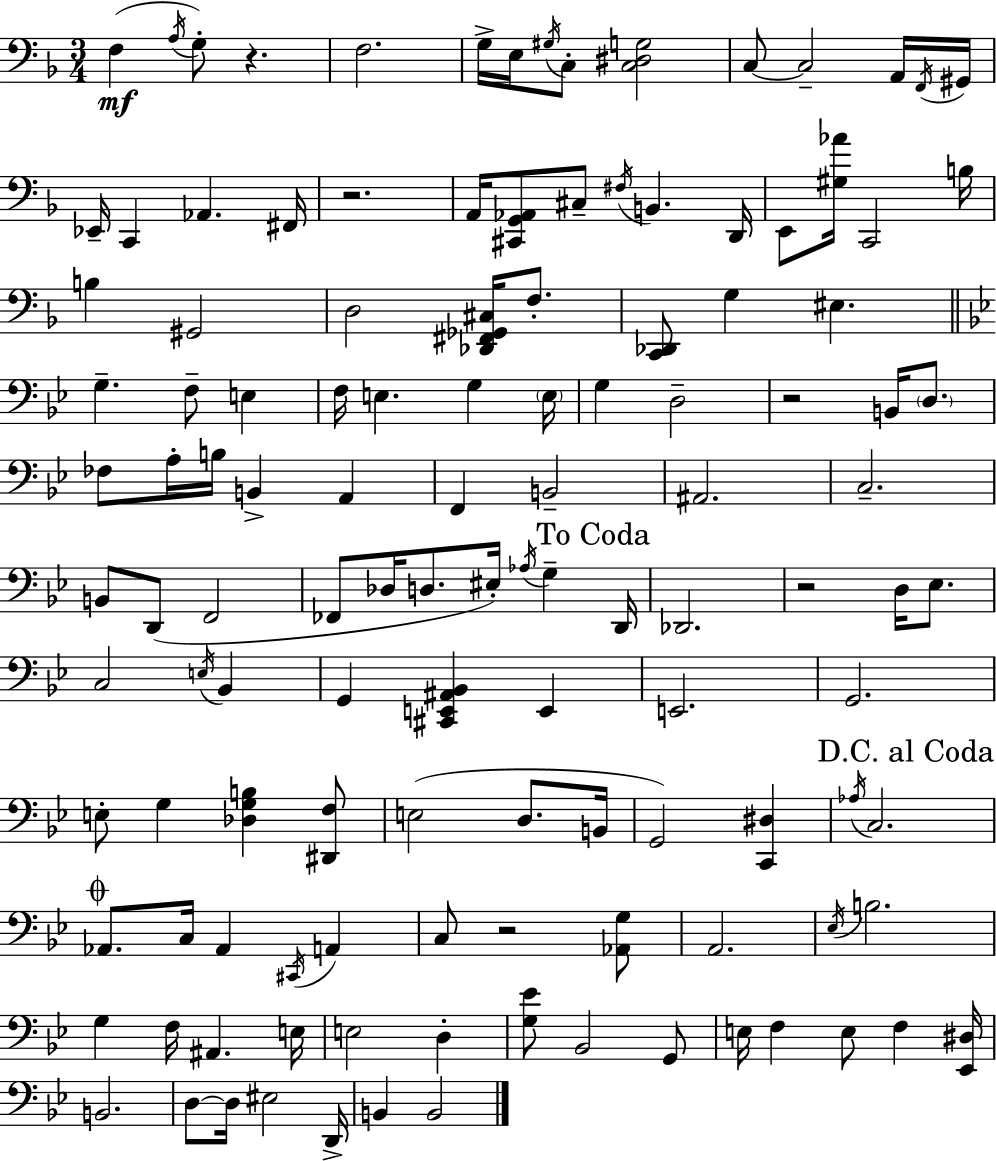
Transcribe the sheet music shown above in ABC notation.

X:1
T:
M:3/4
L:1/8
K:F clef=bass
(!mf!F,2 {/A,/2} .G,) z3 | F,6 | !accent!G,/2 E,/2 {/^G,/2} .C, [C,^D,=G,]4 | C,- !tenuto!C,4 A,,/2 {/F,,/2} ^G,,/2 |
!tenuto!_E,,/2 C,,2 _A,,3 ^F,,/2 | z6 | A,,/2 [^C,,G,,_A,,] !tenuto!^C, {/^F,/2} =B,,3 D,,/2 | E,, [^G,_A]/2 C,,4 =B,/2 |
=B,2 ^G,,4 | D,4 [_D,,^F,,_G,,^C,]/2 .=F,3/2 | [C,,_D,,] G,2 ^E,3 ||
K:Bb clef=bass
!tenuto!G,3 !tenuto!F, =E,2 | F,/2 =E,3 G,2 =E,/2 | G,2 !tenuto!D,4 | z4 =B,,/2 D,3/2 |
_F, .A,/2 =B,/2 !accent!=B,,2 A,,2 | F,,2 !tenuto!=B,,4 | ^A,,6 | !tenuto!C,6 |
=B,, (D,, F,,4 | _F,, _D,/2 =D,3/2 .^E,/2) {/_A,/2} !tenuto!G,2 =D,,/2 "^To Coda"| _D,,6 | z4 D,/2 E,3/2 |
C,4 {/=E,/2} B,,2 | G,,2 [^C,,=E,,^A,,B,,]2 =E,,2 | =E,,6 | G,,6 |
.=E, G,2 [_D,G,=B,]2 [^D,,F,] | (=E,4 D,3/2 =B,,/2 | G,,4) [C,,^D,]2 | {/_A,/2} C,6 "^D.C. al Coda"|
!coda!_A,,3/2 C,/2 _A,,2 {/^C,,/2} =A,,2 | C, z4 [_A,,G,] | A,,6 | {/E,/2} =B,6 |
G,2 F,/2 ^A,,3 =E,/2 | =E,4 .D,2 | [G,E] B,,4 G,, | =E,/2 F,2 =E, F,2 [_E,,^D,]/2 |
=B,,6 | D,- D,/2 ^E,4 !accent!D,,/2 | =B,,2 =B,,4 |]